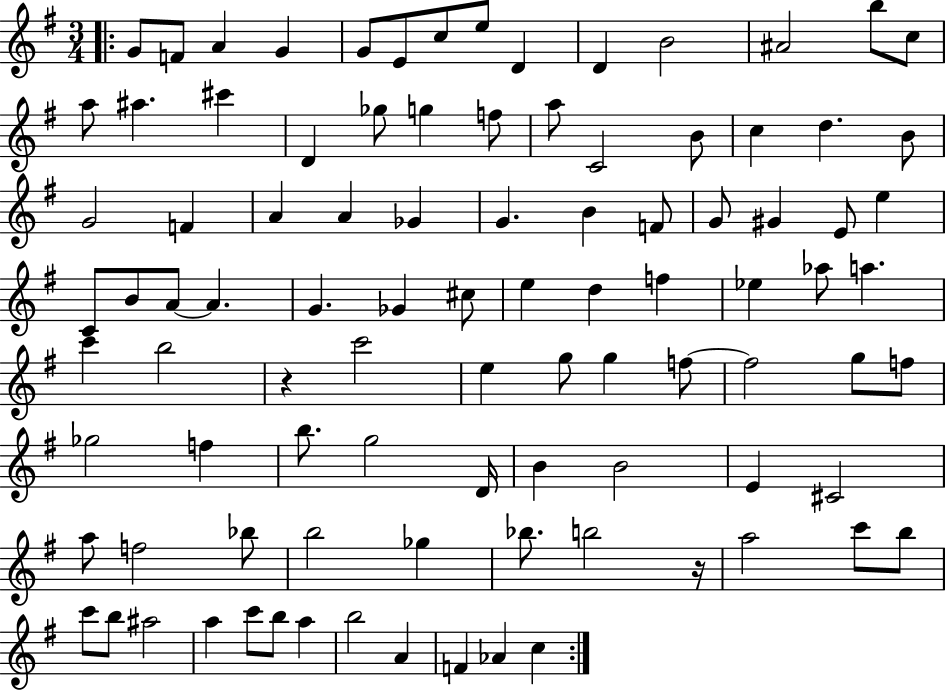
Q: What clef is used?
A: treble